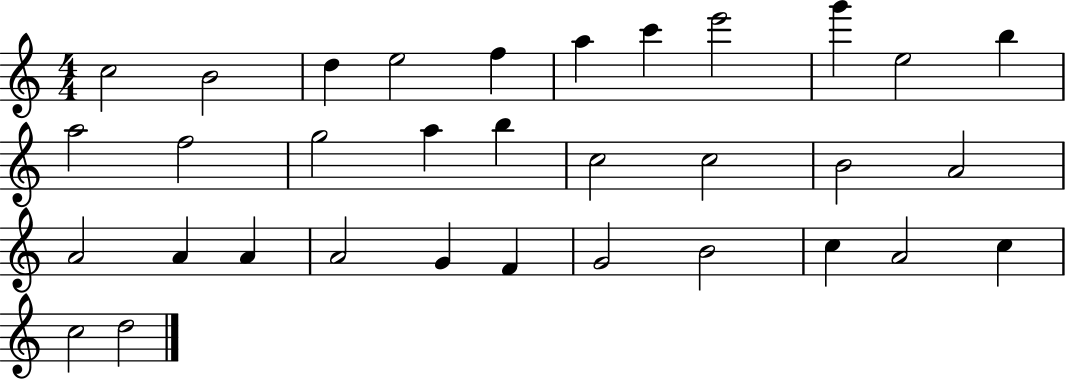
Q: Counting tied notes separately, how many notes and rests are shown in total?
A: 33